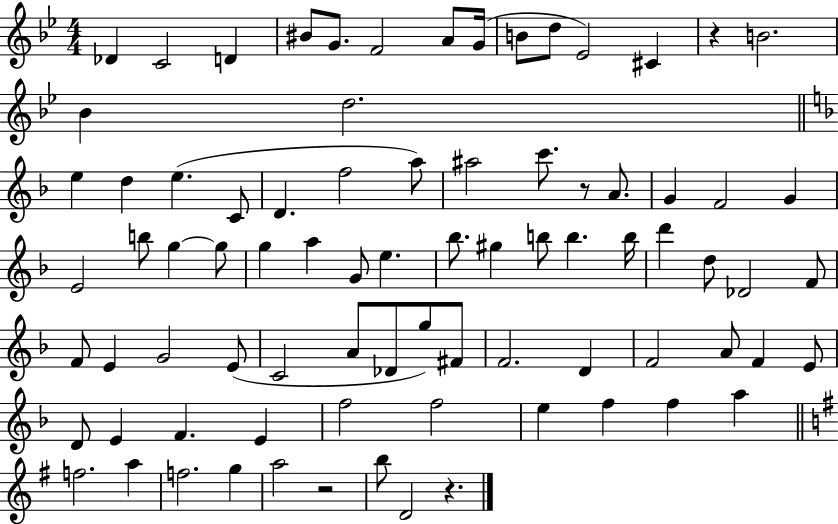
X:1
T:
M:4/4
L:1/8
K:Bb
_D2 C4 =D2 | ^B G3/2 F4 A (G/2 | =B d E4) ^C2 | z2 =B6 |
B2 d6 ||
K:F
e2 d2 (e3 C | D3 f4 a) | ^a4 c'3/2 z =A3/2 | G2 F4 G2 |
E4 =b g2- g | g2 a2 G e3 | b3/2 ^g2 =b =b3 =b/2 | d'2 d _D4 F |
F E2 G4 (E | C4 A _D g) ^F | F6 D2 | F4 A F2 E |
D E2 F3 E2 | f4 f4 | e2 f2 f2 a2 ||
K:G
=f6 a2 | =f6 g2 | a4 z4 | b D4 z3 |]